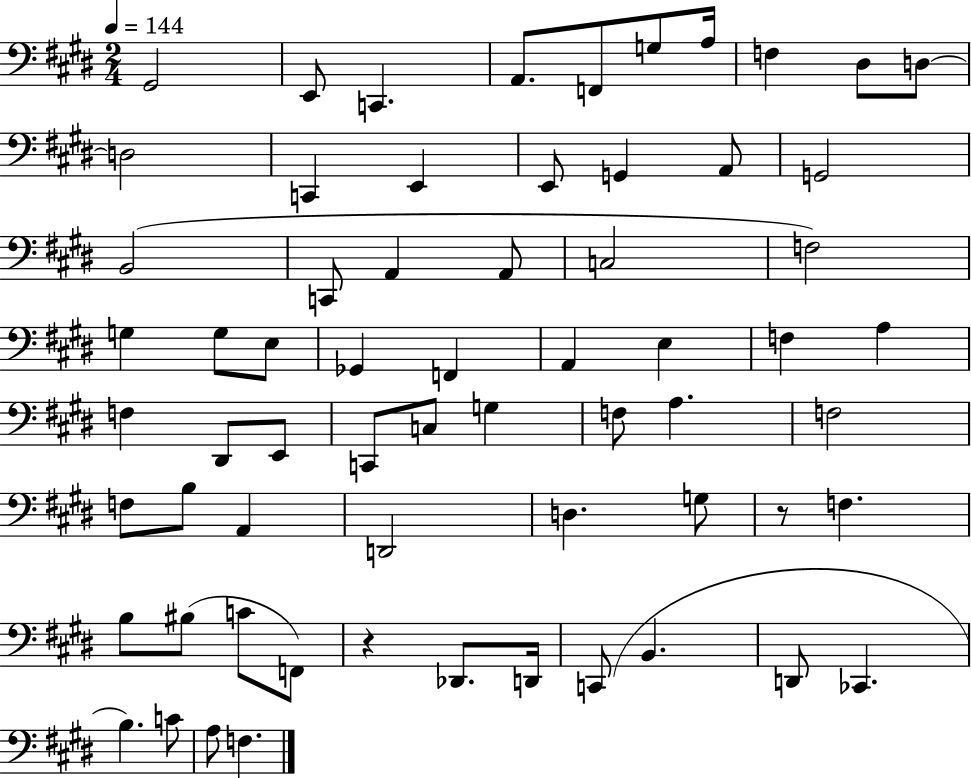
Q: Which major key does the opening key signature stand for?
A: E major